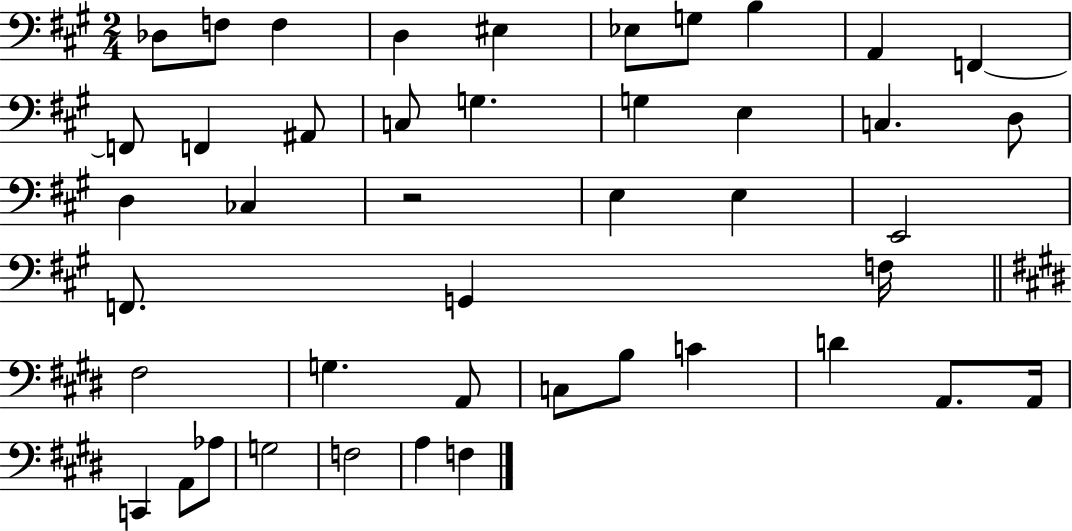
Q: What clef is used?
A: bass